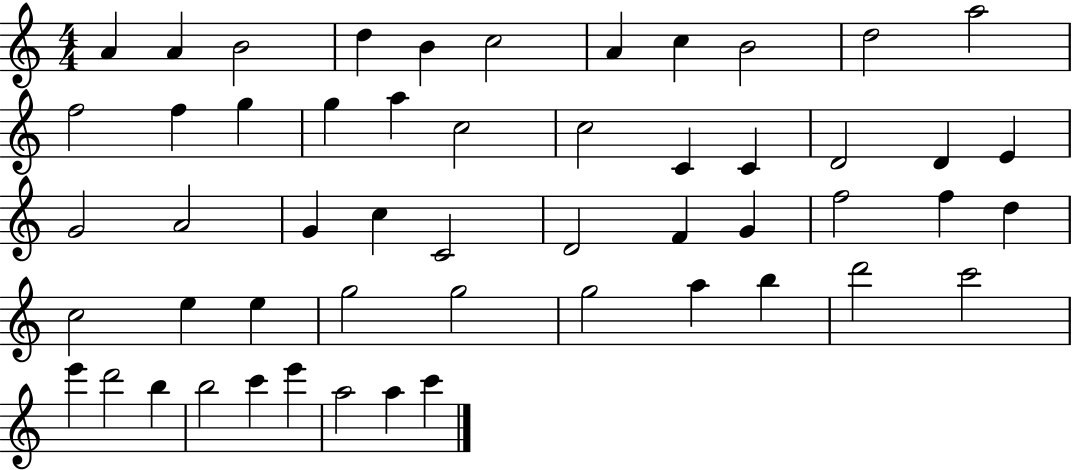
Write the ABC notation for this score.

X:1
T:
M:4/4
L:1/8
K:C
A2 A2 B4 | d2 B2 c4 | A2 c2 B4 | d4 a4 |
f4 f2 g2 | g2 a2 c4 | c4 C2 C2 | D4 D2 E2 |
G4 A4 | G2 c2 C4 | D4 F2 G2 | f4 f2 d2 |
c4 e2 e2 | g4 g4 | g4 a2 b2 | d'4 c'4 |
e'2 d'4 b2 | b4 c'2 e'2 | a4 a2 c'2 |]